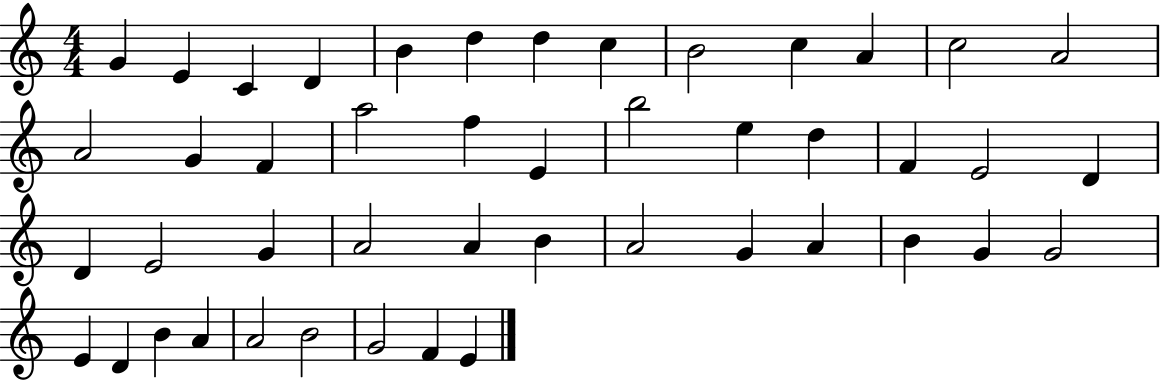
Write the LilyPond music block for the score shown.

{
  \clef treble
  \numericTimeSignature
  \time 4/4
  \key c \major
  g'4 e'4 c'4 d'4 | b'4 d''4 d''4 c''4 | b'2 c''4 a'4 | c''2 a'2 | \break a'2 g'4 f'4 | a''2 f''4 e'4 | b''2 e''4 d''4 | f'4 e'2 d'4 | \break d'4 e'2 g'4 | a'2 a'4 b'4 | a'2 g'4 a'4 | b'4 g'4 g'2 | \break e'4 d'4 b'4 a'4 | a'2 b'2 | g'2 f'4 e'4 | \bar "|."
}